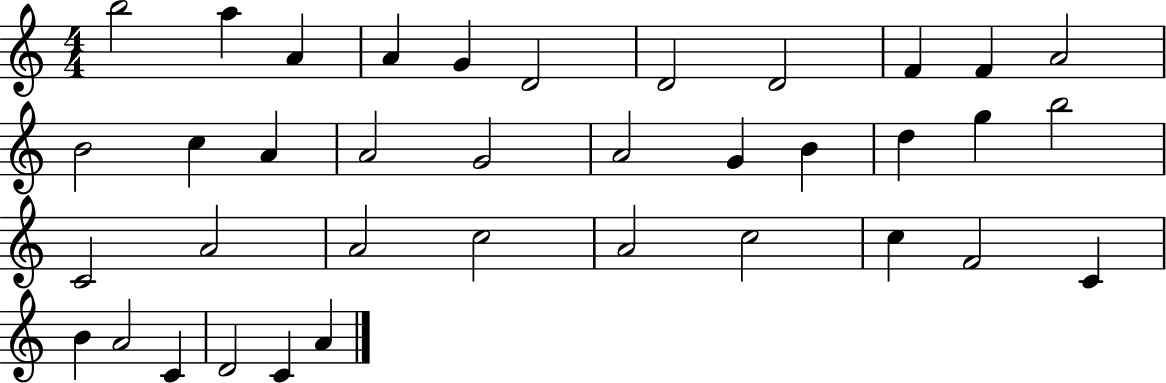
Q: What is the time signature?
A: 4/4